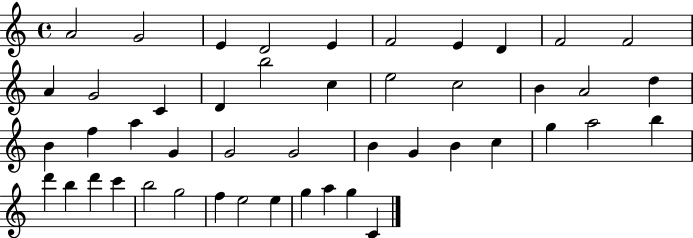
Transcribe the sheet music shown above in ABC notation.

X:1
T:
M:C
L:1/8
K:C
A4 G4 | E2 D4 E2 | F4 E2 D2 | F4 F4 |
A2 G4 C2 | D2 b4 c2 | e4 c4 | B2 A4 d2 |
B2 f2 a2 G2 | G4 G4 | B2 G2 B2 c2 | g2 a4 b2 |
d'2 b2 d'2 c'2 | b4 g4 | f2 e4 e2 | g2 a2 g2 C2 |]